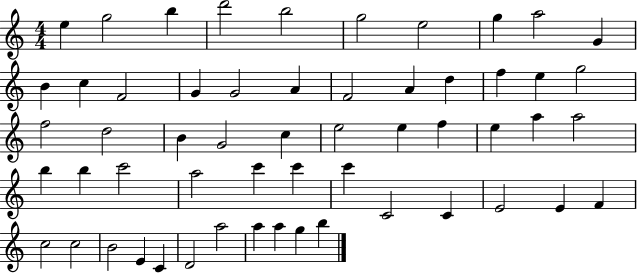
X:1
T:
M:4/4
L:1/8
K:C
e2 g4 b2 | d'4 b4 | g4 e4 | g2 a4 G2 |
B2 c2 F4 | G2 G4 A2 | F4 A2 d2 | f2 e2 g4 |
f4 d4 | B2 G4 c2 | e4 e2 f2 | e2 a2 a4 |
b2 b2 c'4 | a4 c'2 c'2 | c'2 C4 C2 | E4 E2 F2 |
c4 c4 | B4 E2 C2 | D4 a4 | a2 a2 g2 b2 |]